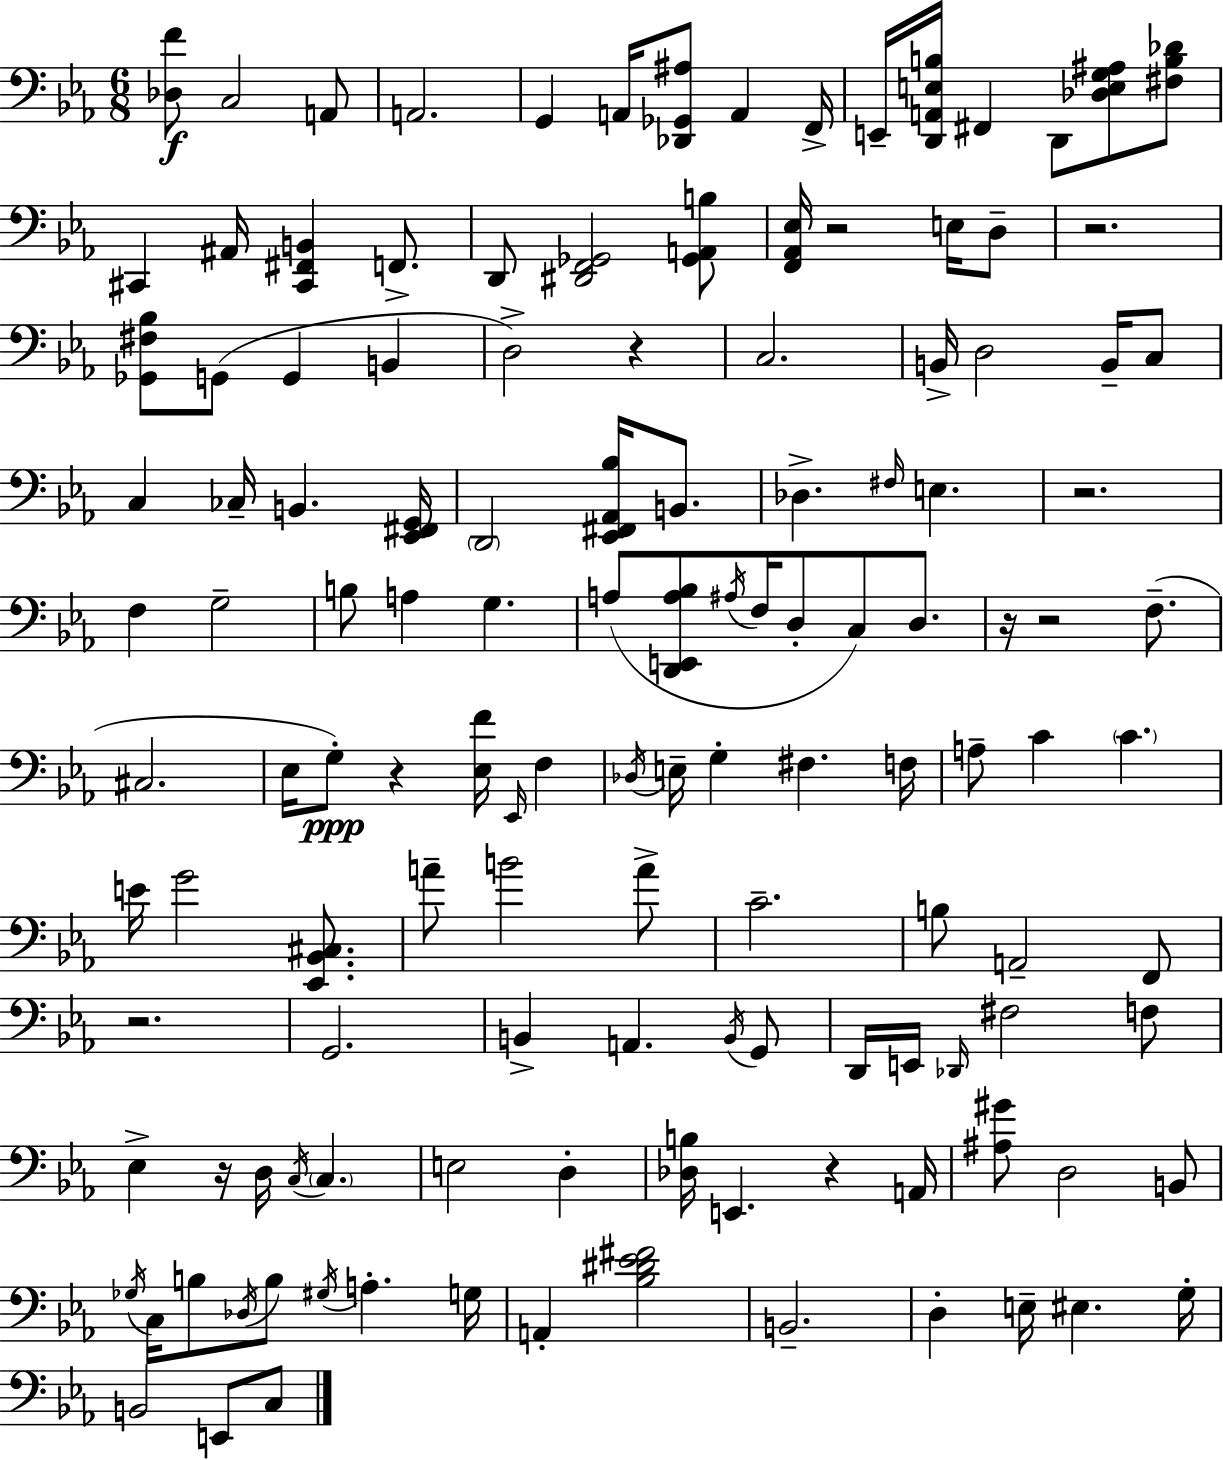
[Db3,F4]/e C3/h A2/e A2/h. G2/q A2/s [Db2,Gb2,A#3]/e A2/q F2/s E2/s [D2,A2,E3,B3]/s F#2/q D2/e [Db3,E3,G3,A#3]/e [F#3,B3,Db4]/e C#2/q A#2/s [C#2,F#2,B2]/q F2/e. D2/e [D#2,F2,Gb2]/h [Gb2,A2,B3]/e [F2,Ab2,Eb3]/s R/h E3/s D3/e R/h. [Gb2,F#3,Bb3]/e G2/e G2/q B2/q D3/h R/q C3/h. B2/s D3/h B2/s C3/e C3/q Cb3/s B2/q. [Eb2,F#2,G2]/s D2/h [Eb2,F#2,Ab2,Bb3]/s B2/e. Db3/q. {F#3/s} E3/q. R/h. F3/q G3/h B3/e A3/q G3/q. A3/e [D2,E2,A3,Bb3]/e {A#3/s} F3/s D3/e C3/e D3/e. R/s R/h F3/e. C#3/h. Eb3/s G3/e R/q [Eb3,F4]/s {Eb2/s} F3/q {Db3/s} E3/s G3/q F#3/q. F3/s A3/e C4/q C4/q. E4/s G4/h [Eb2,Bb2,C#3]/e. A4/e B4/h A4/e C4/h. B3/e A2/h F2/e R/h. G2/h. B2/q A2/q. {B2/s} G2/e D2/s E2/s {Db2/s} F#3/h F3/e Eb3/q R/s D3/s {C3/s} C3/q. E3/h D3/q [Db3,B3]/s E2/q. R/q A2/s [A#3,G#4]/e D3/h B2/e {Gb3/s} C3/s B3/e {Db3/s} B3/e {G#3/s} A3/q. G3/s A2/q [Bb3,D#4,Eb4,F#4]/h B2/h. D3/q E3/s E#3/q. G3/s B2/h E2/e C3/e